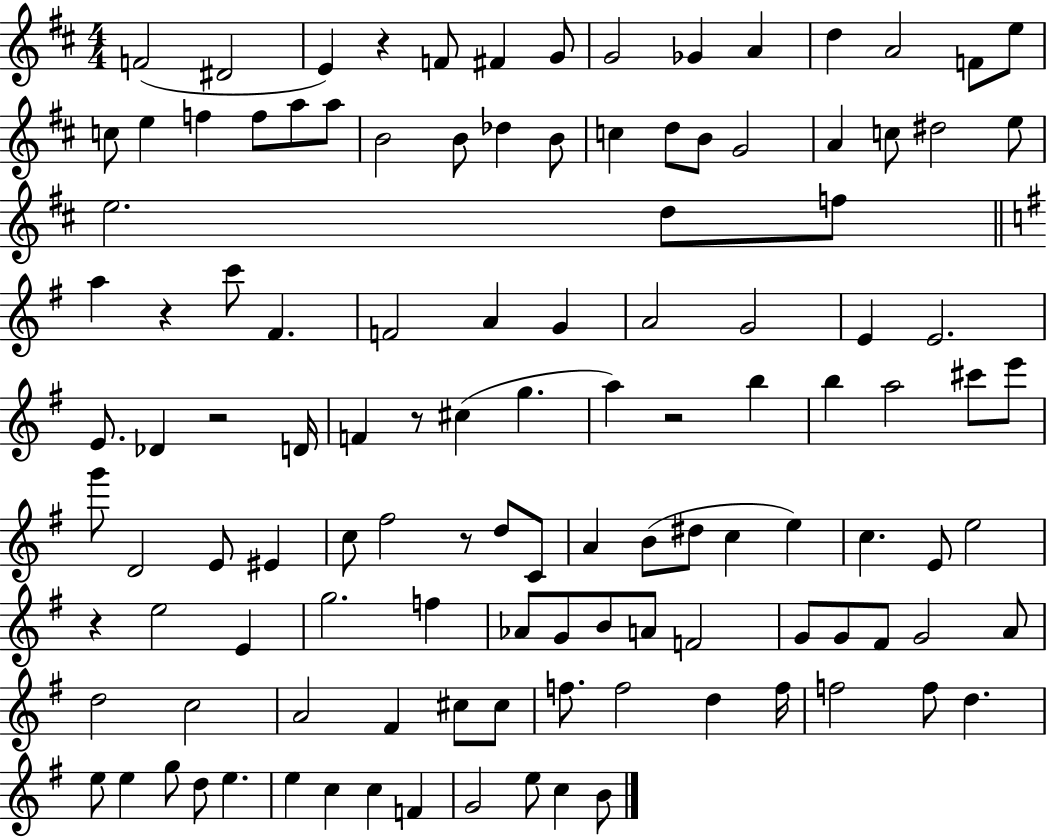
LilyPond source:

{
  \clef treble
  \numericTimeSignature
  \time 4/4
  \key d \major
  f'2( dis'2 | e'4) r4 f'8 fis'4 g'8 | g'2 ges'4 a'4 | d''4 a'2 f'8 e''8 | \break c''8 e''4 f''4 f''8 a''8 a''8 | b'2 b'8 des''4 b'8 | c''4 d''8 b'8 g'2 | a'4 c''8 dis''2 e''8 | \break e''2. d''8 f''8 | \bar "||" \break \key g \major a''4 r4 c'''8 fis'4. | f'2 a'4 g'4 | a'2 g'2 | e'4 e'2. | \break e'8. des'4 r2 d'16 | f'4 r8 cis''4( g''4. | a''4) r2 b''4 | b''4 a''2 cis'''8 e'''8 | \break g'''8 d'2 e'8 eis'4 | c''8 fis''2 r8 d''8 c'8 | a'4 b'8( dis''8 c''4 e''4) | c''4. e'8 e''2 | \break r4 e''2 e'4 | g''2. f''4 | aes'8 g'8 b'8 a'8 f'2 | g'8 g'8 fis'8 g'2 a'8 | \break d''2 c''2 | a'2 fis'4 cis''8 cis''8 | f''8. f''2 d''4 f''16 | f''2 f''8 d''4. | \break e''8 e''4 g''8 d''8 e''4. | e''4 c''4 c''4 f'4 | g'2 e''8 c''4 b'8 | \bar "|."
}